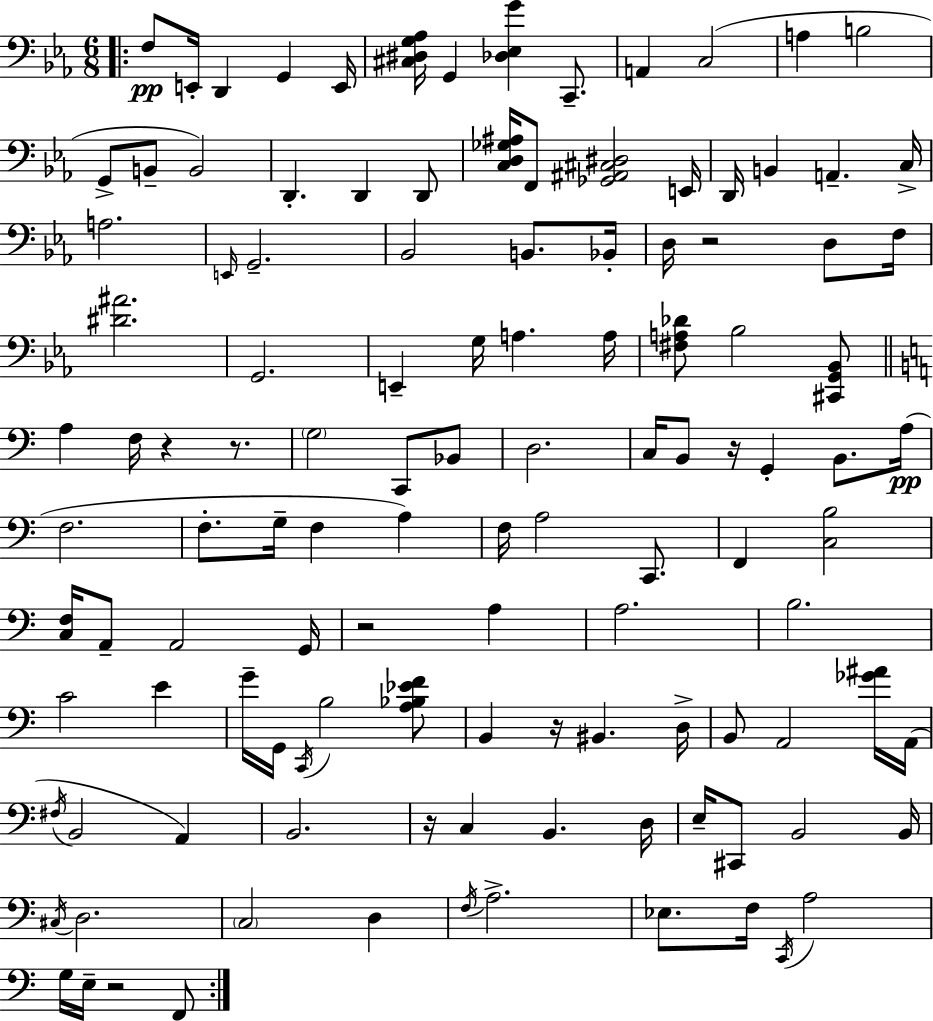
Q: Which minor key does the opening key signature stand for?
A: C minor